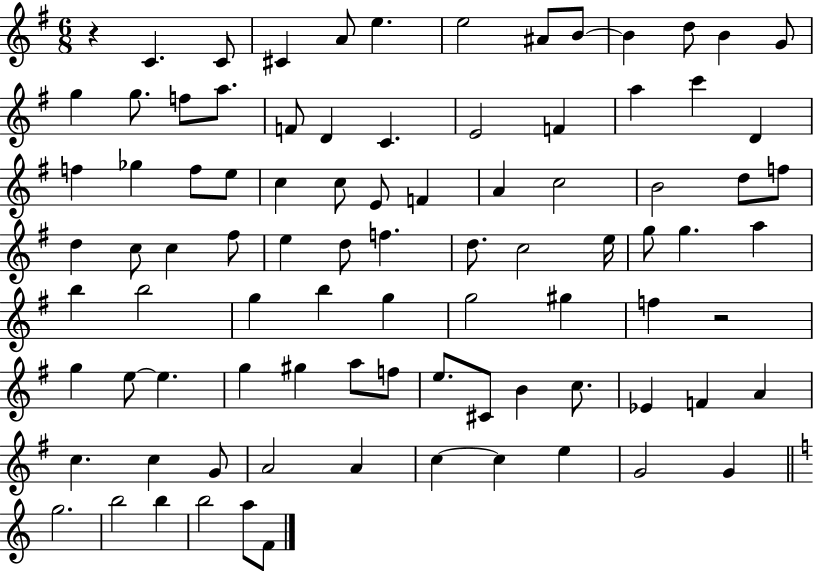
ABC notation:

X:1
T:
M:6/8
L:1/8
K:G
z2 C3 C | ^C2 A e3 | e4 ^A B- | B2 d B2 G |
g2 g3/2 =f a3/2 | =F D2 C3 | E4 =F2 | a2 c'2 D2 |
=f2 _g2 =f e | c2 c E =F2 | A2 c4 | B4 d =f |
d2 c c2 f | e2 d =f3 | d3/2 c4 e/2 | g g3 a2 |
b2 b4 | g2 b2 g2 | g4 ^g2 | =f2 z4 |
g2 e- e3 | g2 ^g2 a =f | e3/2 ^C B2 =c3/2 | _E2 =F2 A2 |
c3 c2 G | A4 A2 | c2- c2 e2 | G4 G2 ||
K:C
g6 | b4 b2 | b4 a F |]